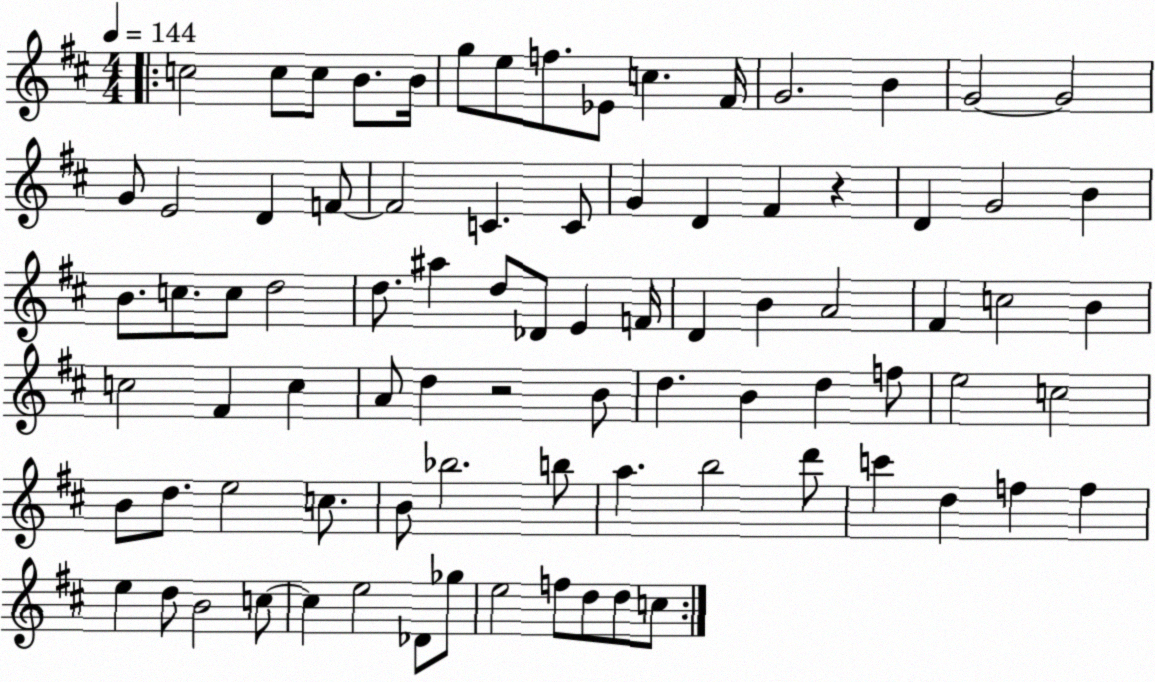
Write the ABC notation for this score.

X:1
T:
M:4/4
L:1/8
Q:1/4=144
K:D
|: =c4 =c =c B3/2 B/2 | g e =f3/2 _E =c3 ^F/2 | G6 B2 | G4- G4 |
G E4 D2 =F- | =F4 =C3 =C | G2 D2 F2 z2 | D2 G4 B2 |
B3/2 =c3/2 =c d4 | d3/2 ^a2 d _D E2 =F/2 | D2 B2 A4 | F2 =c4 B2 |
=c4 F2 =c2 | A d2 z4 B | d3 B2 d2 =f | e4 =c4 |
B d3/2 e4 =c3/2 | B _b6 =b | a3 b4 d' | =c'2 d2 =f2 =f2 |
e2 d B4 =c- | =c2 e4 _D _g | e4 =f d d =c :|